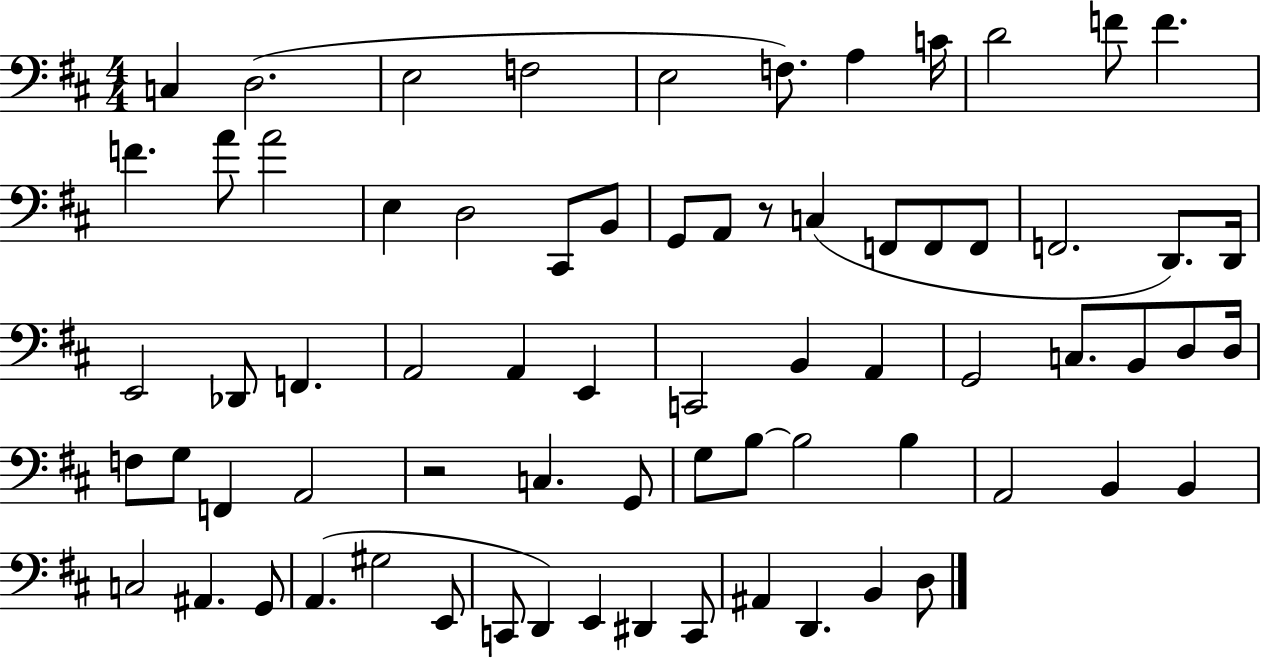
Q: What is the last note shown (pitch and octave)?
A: D3